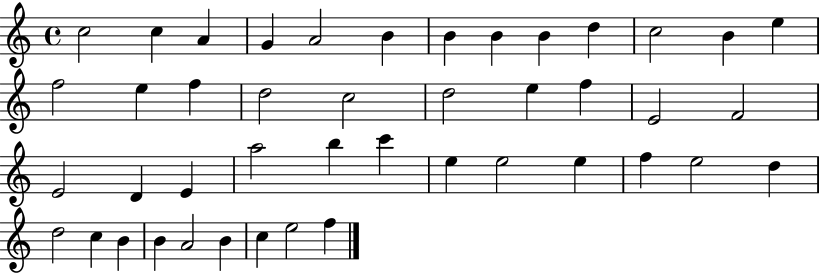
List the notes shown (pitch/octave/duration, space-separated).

C5/h C5/q A4/q G4/q A4/h B4/q B4/q B4/q B4/q D5/q C5/h B4/q E5/q F5/h E5/q F5/q D5/h C5/h D5/h E5/q F5/q E4/h F4/h E4/h D4/q E4/q A5/h B5/q C6/q E5/q E5/h E5/q F5/q E5/h D5/q D5/h C5/q B4/q B4/q A4/h B4/q C5/q E5/h F5/q